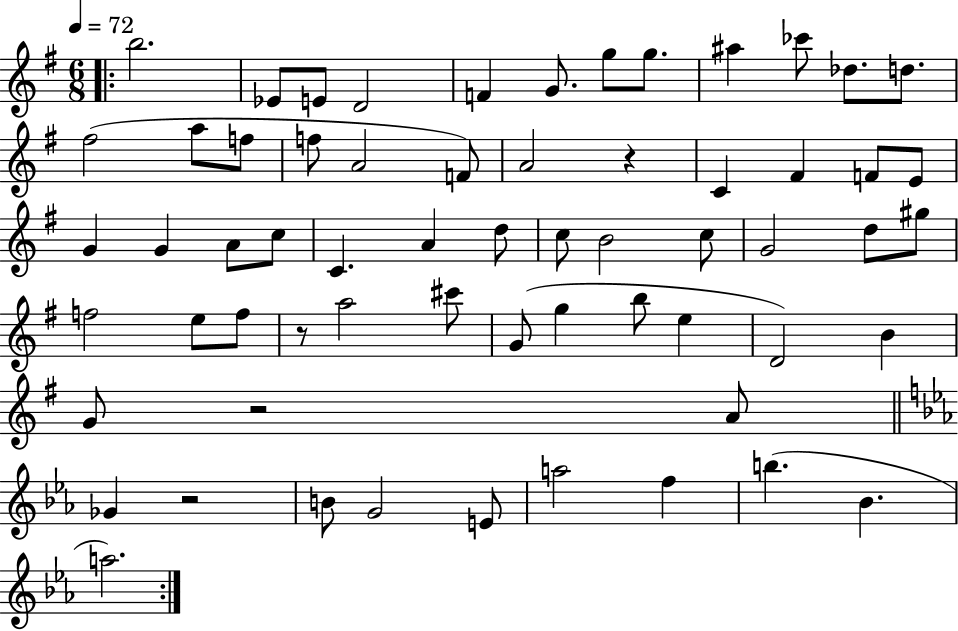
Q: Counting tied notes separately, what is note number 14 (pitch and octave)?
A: A5